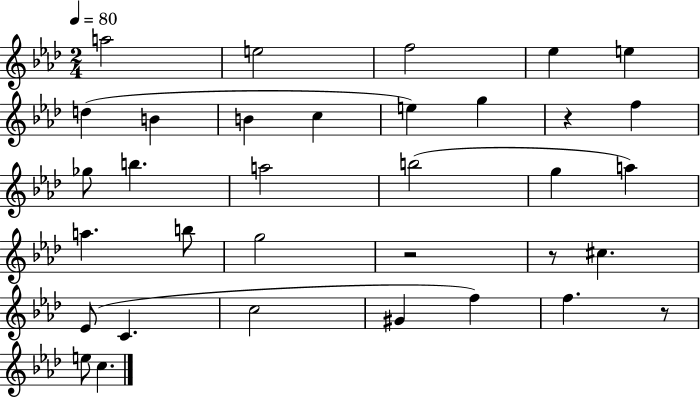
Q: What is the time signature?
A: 2/4